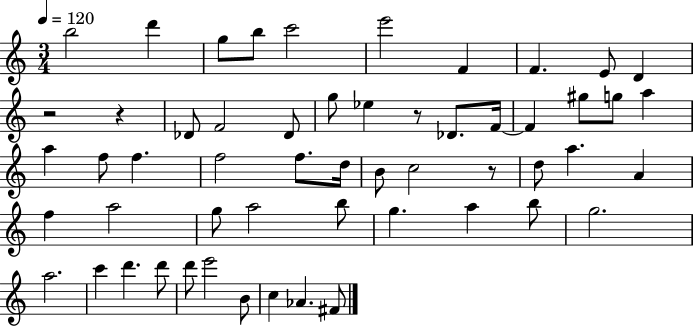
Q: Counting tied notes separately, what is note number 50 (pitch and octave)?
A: Ab4